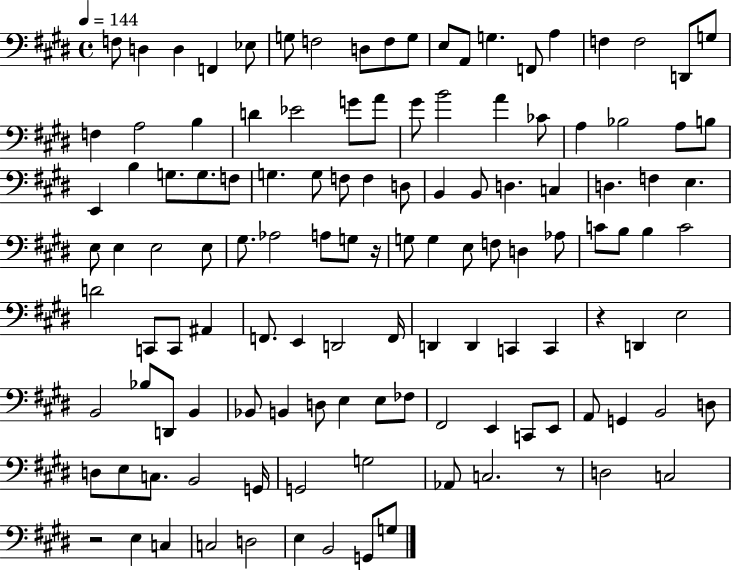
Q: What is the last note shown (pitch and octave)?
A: G3